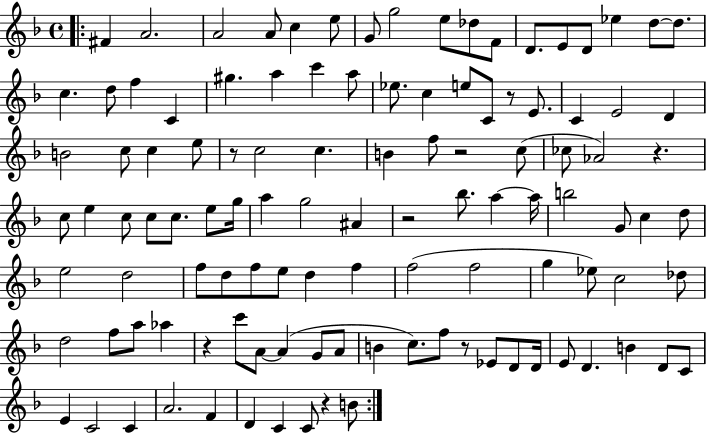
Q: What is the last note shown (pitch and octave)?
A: B4